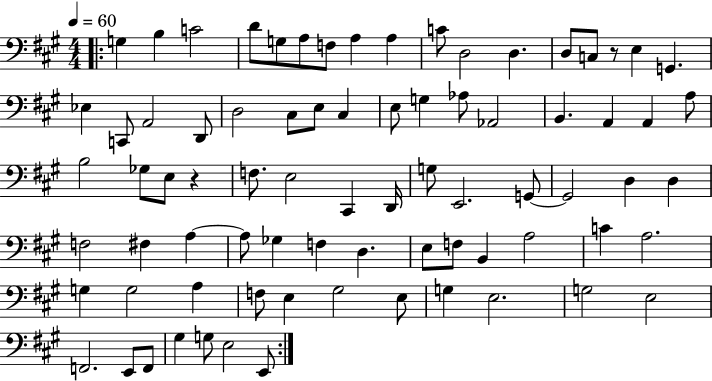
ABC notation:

X:1
T:
M:4/4
L:1/8
Q:1/4=60
K:A clef=bass
|: =G,2 B,2 =C4 | D =G, A, =F, A,2 A,2 | =C D,4 D,3 | D, =C, z E,2 =G,,3 |
_E,2 =C,, A,,4 D,, | D,4 C, E, C,2 | E, =G,2 _A, _A,,4 | B,,3 A,,2 A,,2 A, |
B,4 _G, E, z2 | =F,3/2 E,4 C,,2 D,,/2 | =G, E,,6 =G,,- | =G,,4 D,2 D,2 |
=F,4 ^F,2 A,2- | A, _G,2 =F,2 D,3 | E, =F, B,,2 A,4 | =C2 A,6 |
=G,2 =G,4 A,2 | =F, E,2 G,4 E, | =G,2 E,6 | =G,4 E,4 |
=F,,6 E,, =F,, | G,2 =G, E,4 E,, :|